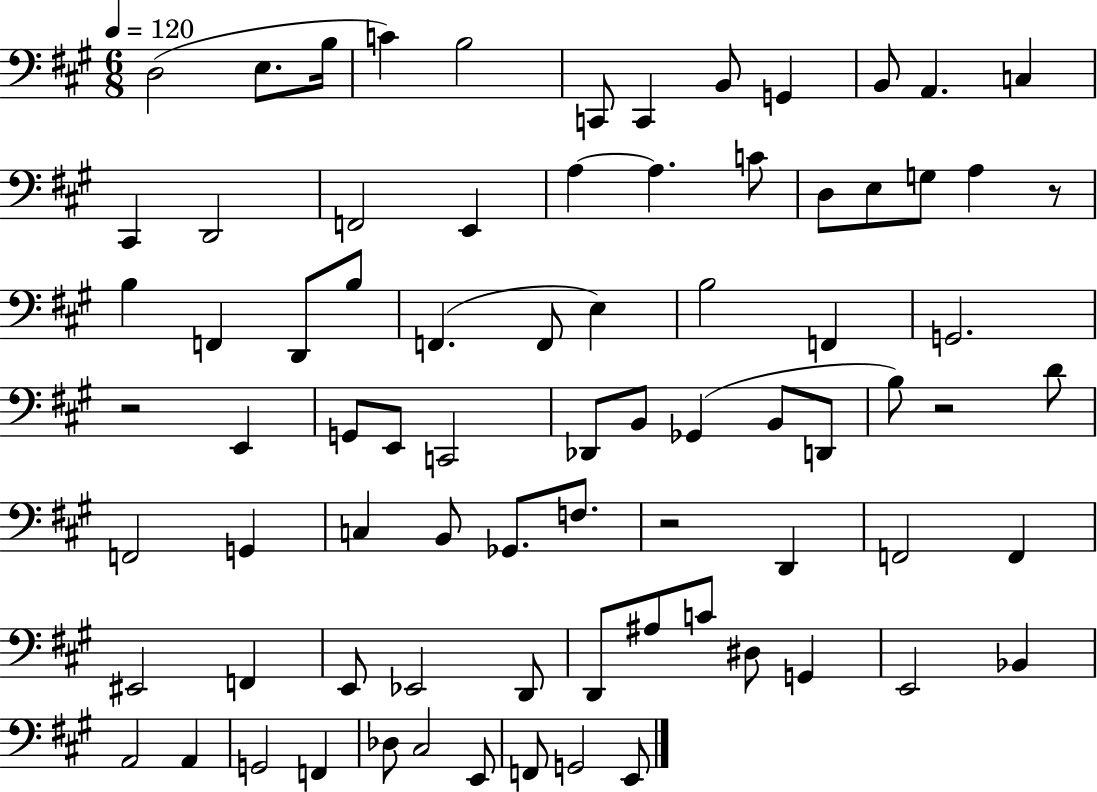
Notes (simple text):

D3/h E3/e. B3/s C4/q B3/h C2/e C2/q B2/e G2/q B2/e A2/q. C3/q C#2/q D2/h F2/h E2/q A3/q A3/q. C4/e D3/e E3/e G3/e A3/q R/e B3/q F2/q D2/e B3/e F2/q. F2/e E3/q B3/h F2/q G2/h. R/h E2/q G2/e E2/e C2/h Db2/e B2/e Gb2/q B2/e D2/e B3/e R/h D4/e F2/h G2/q C3/q B2/e Gb2/e. F3/e. R/h D2/q F2/h F2/q E#2/h F2/q E2/e Eb2/h D2/e D2/e A#3/e C4/e D#3/e G2/q E2/h Bb2/q A2/h A2/q G2/h F2/q Db3/e C#3/h E2/e F2/e G2/h E2/e